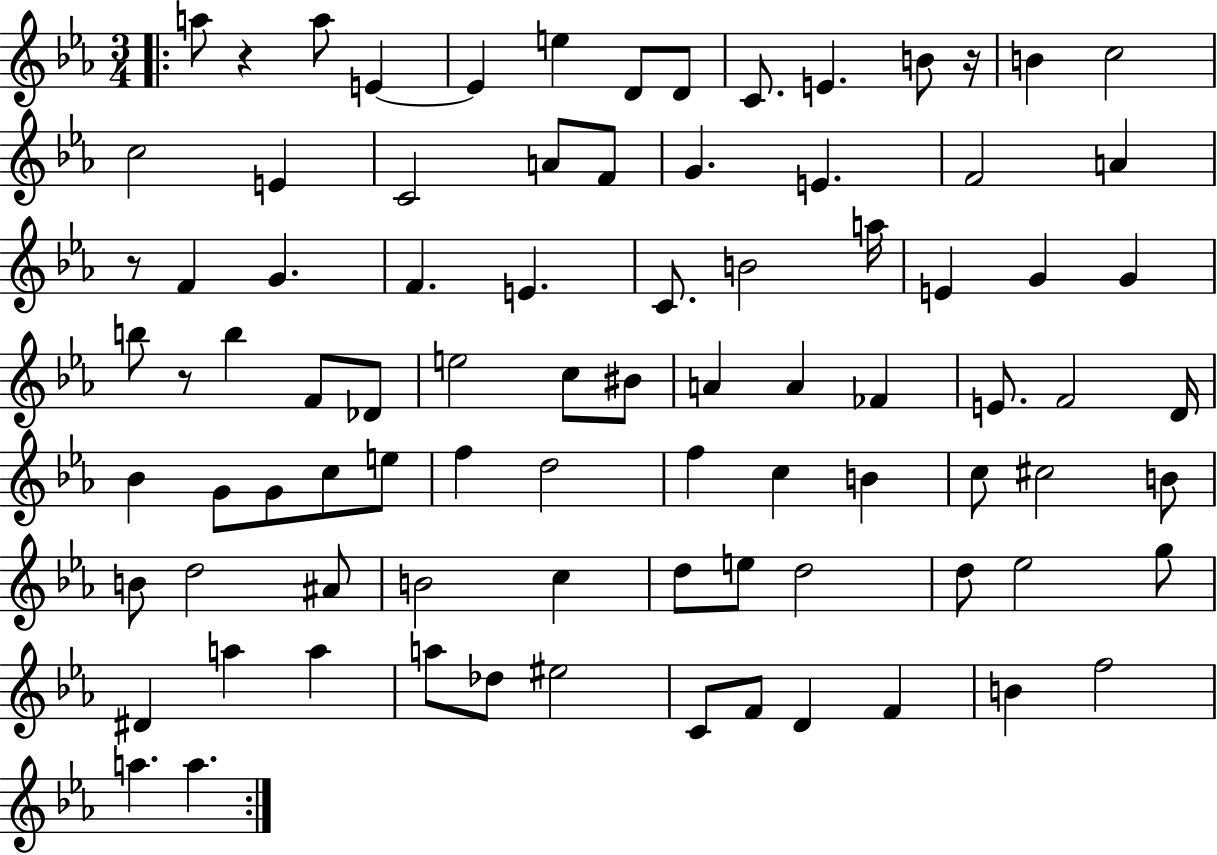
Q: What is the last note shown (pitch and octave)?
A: A5